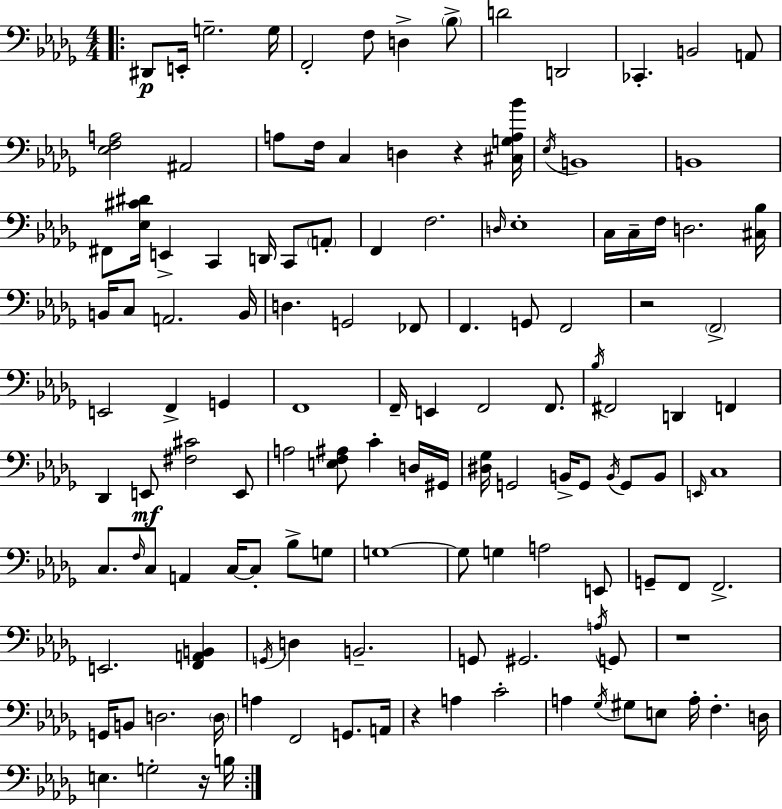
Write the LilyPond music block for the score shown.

{
  \clef bass
  \numericTimeSignature
  \time 4/4
  \key bes \minor
  \repeat volta 2 { \bar ".|:" dis,8\p e,16-. g2.-- g16 | f,2-. f8 d4-> \parenthesize bes8-> | d'2 d,2 | ces,4.-. b,2 a,8 | \break <ees f a>2 ais,2 | a8 f16 c4 d4 r4 <cis g a bes'>16 | \acciaccatura { ees16 } b,1 | b,1 | \break fis,8 <ees cis' dis'>16 e,4-> c,4 d,16 c,8 \parenthesize a,8-. | f,4 f2. | \grace { d16 } ees1-. | c16 c16-- f16 d2. <cis bes>16 | \break b,16 c8 a,2. b,16 | d4. g,2 fes,8 | f,4. g,8 f,2 | r2 \parenthesize f,2-> | \break e,2 f,4-> g,4 | f,1 | f,16-- e,4 f,2 f,8. | \acciaccatura { bes16 } fis,2 d,4 f,4 | \break des,4 e,8\mf <fis cis'>2 e,8 | a2 <e f ais>8 c'4-. d16 gis,16 | <dis ges>16 g,2 b,16-> g,8 \acciaccatura { b,16 } g,8 b,8 | \grace { e,16 } c1 | \break c8. \grace { f16 } c8 a,4 c16~ c8-. bes8-> g8 | g1~ | g8 g4 a2 e,8 | g,8-- f,8 f,2.-> | \break e,2. <f, a, b,>4 | \acciaccatura { g,16 } d4 b,2.-- | g,8 gis,2. \acciaccatura { a16 } g,8 | r1 | \break g,16 b,8 d2. \parenthesize d16 | a4 f,2 g,8. a,16 | r4 a4 c'2-. | a4 \acciaccatura { ges16 } gis8 e8 a16-. f4.-. d16 | \break e4. g2-. r16 b16 | }
}